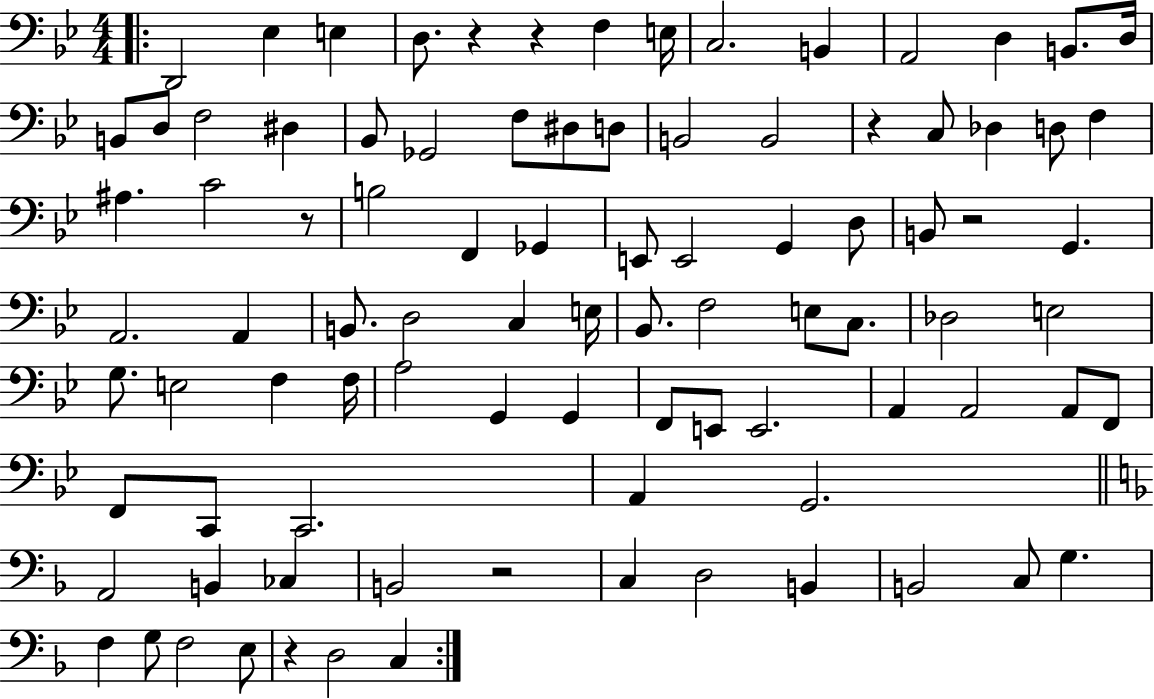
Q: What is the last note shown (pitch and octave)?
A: C3